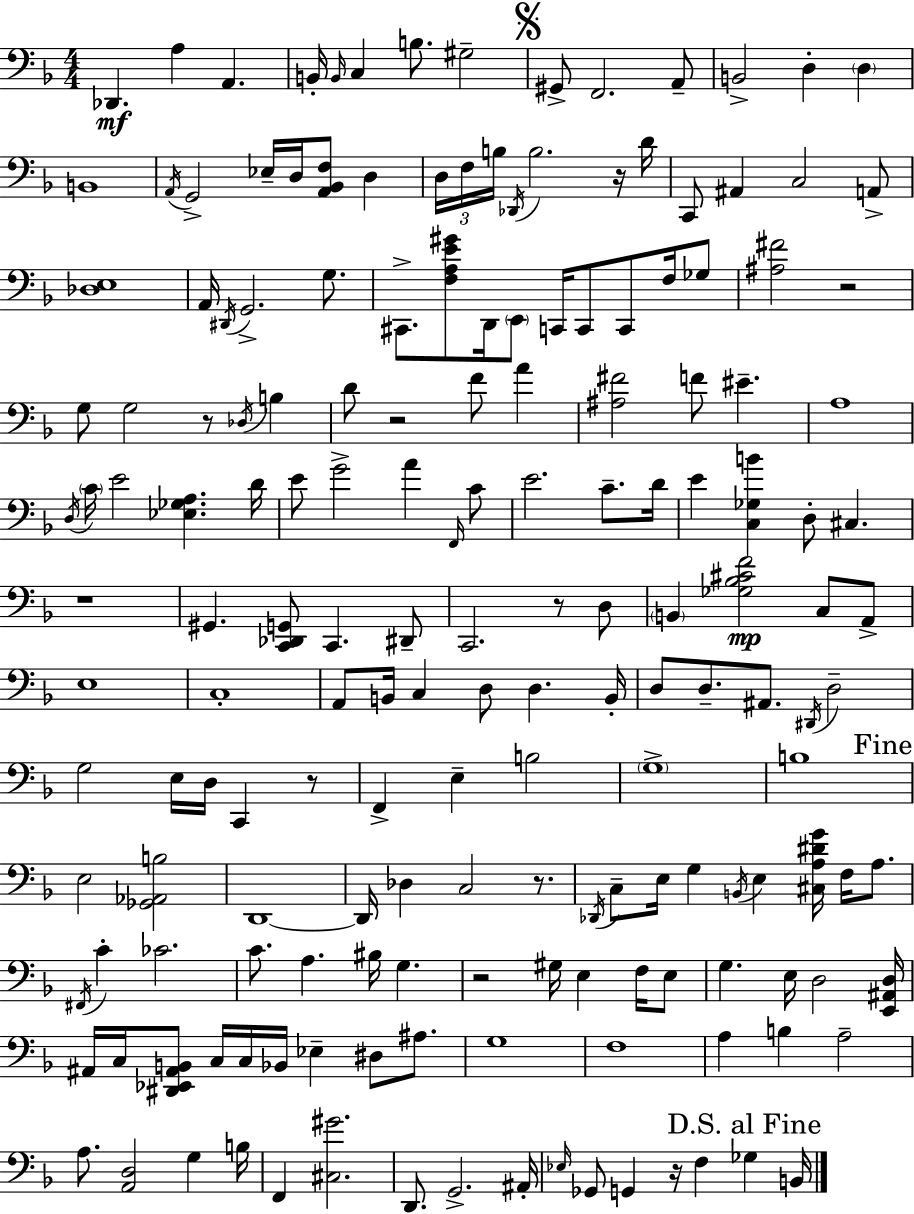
X:1
T:
M:4/4
L:1/8
K:Dm clef=bass
!mf!_D,,3 A,2 A,,3 | .=B,,/2 {=B,,/2} C,2 =B,3/2 !tenuto!^G,4 !segno!| !accent!^G,, F,,6 !tenuto!A,, | !accent!=B,,4 .D,2 D,2 |
=B,,8 | {/A,,/2} !accent!G,,4 !tenuto!_E,/2 D,/2 [A,,B,,F,] D,2 | (3D,/2 F,/2 =B,/2 {/_D,,/2} =B,6 z/2 =D/2 | C,, ^A,,2 C,4 !accent!=A,, |
[_D,E,]8 | A,,/2 {/^D,,/2} !accent!G,,6 G,3/2 | !accent!^C,,3/2 [F,A,E^G] D,,/2 E,, =C,,/2 =C,, =C,, F,/2 _G, | [^A,^F]4 z4 |
G, G,4 z {/_D,/2} =B,2 | D z4 F A2 | [^A,^F]4 =F !tenuto!^E3 | A,8 |
{/D,/2} C/2 E4 [_E,_G,A,]3 D/2 | E !accent!G4 A2 {F,,/2} C | E6 !tenuto!C3/2 D/2 | E2 [C,_G,=B]2 .D, ^C,3 |
z8 | ^G,,3 [C,,_D,,=G,,] C,,3 !tenuto!^D,, | C,,6 z D, | =B,,2 !mp![_G,_B,^CF]4 =C, !accent!A,, |
E,8 | .C,8 | A,, =B,,/2 C,2 D, D,3 .=B,,/2 | D, !tenuto!D,3/2 ^A,,3/2 {/^D,,/2} !tenuto!=D,4 |
G,4 E,/2 D,/2 C,,2 z | !accent!F,,2 !tenuto!E,2 =B,4 | !accent!G,8 | =B,8 "^Fine"|
E,4 [_G,,_A,,=B,]4 | D,,8- | D,,/2 _D,2 C,4 z3/2 | {/_D,,/2} !tenuto!C, E,/2 G,2 {/=B,,/2} E,2 [^C,A,^DG]/2 F,/2 A,3/2 |
{/^F,,/2} .C2 _C6 | C3/2 A,3 ^B,/2 G,3 | z4 ^G,/2 E,2 F,/2 E, | G,3 E,/2 D,4 [E,,^A,,D,]/2 |
^A,,/2 C,/2 [^D,,_E,,^A,,=B,,] C,/2 C,/2 _B,,/2 !tenuto!_E,2 ^D, ^A,3/2 | G,8 | F,8 | A,2 =B,2 !tenuto!A,4 |
A,3/2 [A,,D,]4 G,2 =B,/2 | F,,2 [^C,^G]6 | D,,3/2 !accent!G,,6 .^A,,/2 | {_E,/2} _G,, =G,,2 z/2 F,2 _G,2 =B,,/2 "^D.S. al Fine"|]